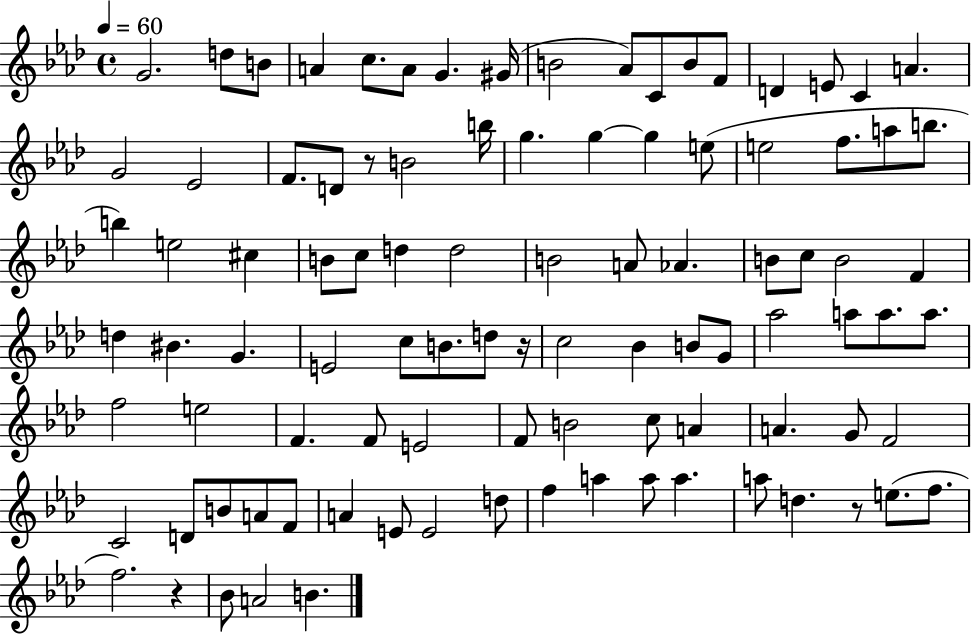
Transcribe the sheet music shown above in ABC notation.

X:1
T:
M:C
L:1/8
Q:1/4=60
K:Ab
G6 =d =B | =A2 c3/2 =A G3 (^G/2 | =B4 A) C =B F | =D2 =E C2 =A3 |
G4 E4 | F3/2 =D z =B4 =b/2 | g3 g2- g2 (=e | =e4 f3/2 =a =b3/2 |
=b2) =e4 ^c2 | =B c =d2 =d4 | =B4 =A _A3 | =B c =B4 F2 |
=d2 ^B3 G3 | =E4 c =B3/2 =d z/2 | c4 B2 =B G | a4 =a =a3/2 =a3/2 |
f4 =e4 | F3 F =E4 | F =B4 c =A2 | =A3 G F4 |
C4 =D =B =A F | =A2 =E =E4 =d | f2 =a2 =a =a3 | =a =d3 z (=e3/2 f3/2 |
f6) z2 | B =A4 =B3 |]